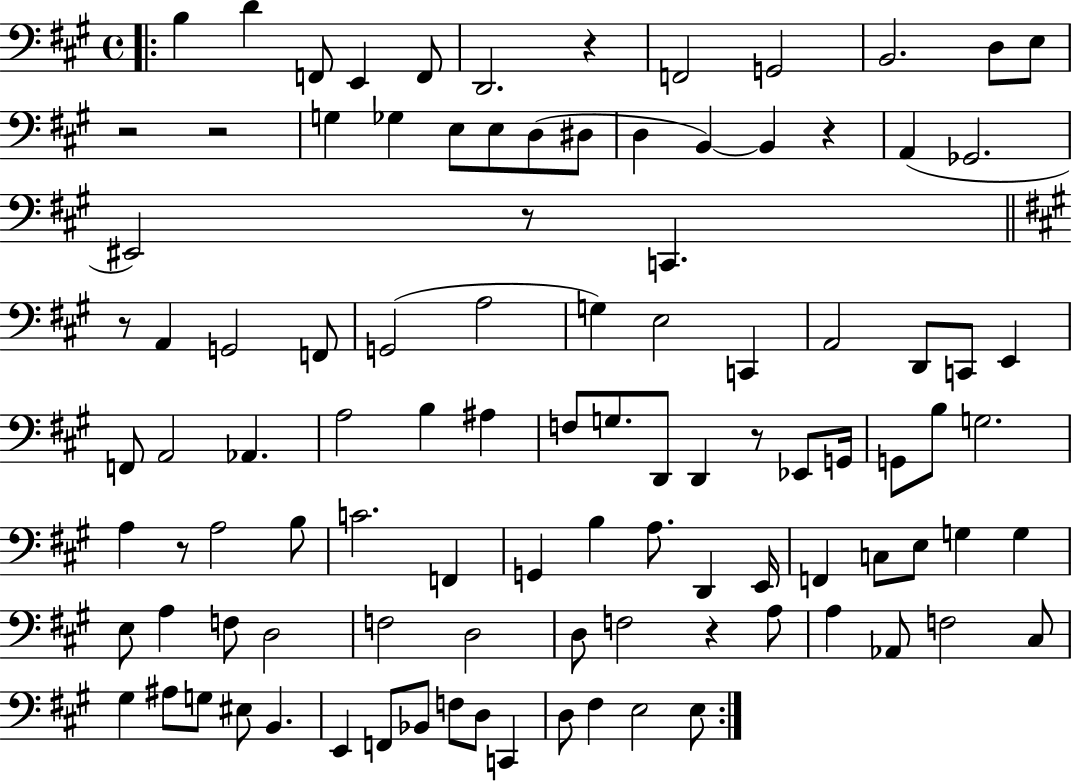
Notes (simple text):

B3/q D4/q F2/e E2/q F2/e D2/h. R/q F2/h G2/h B2/h. D3/e E3/e R/h R/h G3/q Gb3/q E3/e E3/e D3/e D#3/e D3/q B2/q B2/q R/q A2/q Gb2/h. E#2/h R/e C2/q. R/e A2/q G2/h F2/e G2/h A3/h G3/q E3/h C2/q A2/h D2/e C2/e E2/q F2/e A2/h Ab2/q. A3/h B3/q A#3/q F3/e G3/e. D2/e D2/q R/e Eb2/e G2/s G2/e B3/e G3/h. A3/q R/e A3/h B3/e C4/h. F2/q G2/q B3/q A3/e. D2/q E2/s F2/q C3/e E3/e G3/q G3/q E3/e A3/q F3/e D3/h F3/h D3/h D3/e F3/h R/q A3/e A3/q Ab2/e F3/h C#3/e G#3/q A#3/e G3/e E#3/e B2/q. E2/q F2/e Bb2/e F3/e D3/e C2/q D3/e F#3/q E3/h E3/e